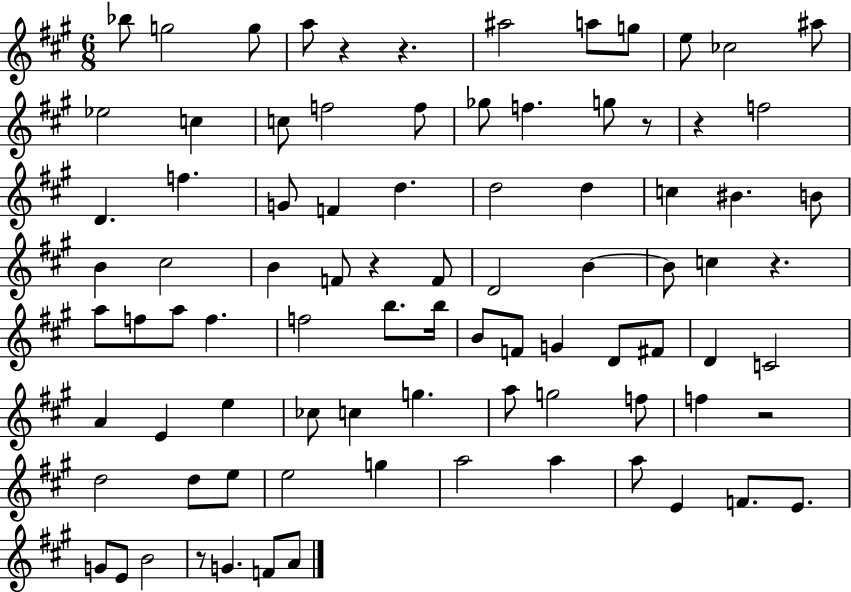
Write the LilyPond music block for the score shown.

{
  \clef treble
  \numericTimeSignature
  \time 6/8
  \key a \major
  bes''8 g''2 g''8 | a''8 r4 r4. | ais''2 a''8 g''8 | e''8 ces''2 ais''8 | \break ees''2 c''4 | c''8 f''2 f''8 | ges''8 f''4. g''8 r8 | r4 f''2 | \break d'4. f''4. | g'8 f'4 d''4. | d''2 d''4 | c''4 bis'4. b'8 | \break b'4 cis''2 | b'4 f'8 r4 f'8 | d'2 b'4~ | b'8 c''4 r4. | \break a''8 f''8 a''8 f''4. | f''2 b''8. b''16 | b'8 f'8 g'4 d'8 fis'8 | d'4 c'2 | \break a'4 e'4 e''4 | ces''8 c''4 g''4. | a''8 g''2 f''8 | f''4 r2 | \break d''2 d''8 e''8 | e''2 g''4 | a''2 a''4 | a''8 e'4 f'8. e'8. | \break g'8 e'8 b'2 | r8 g'4. f'8 a'8 | \bar "|."
}